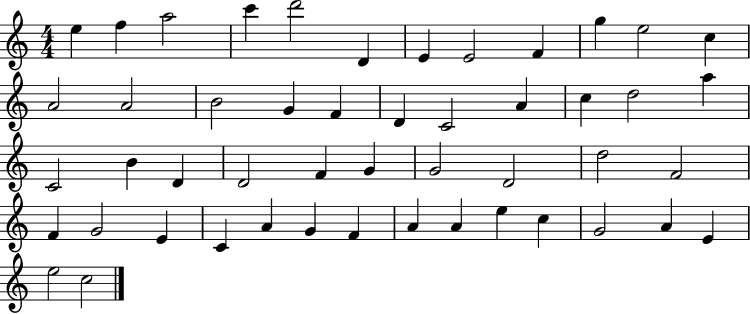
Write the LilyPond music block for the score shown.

{
  \clef treble
  \numericTimeSignature
  \time 4/4
  \key c \major
  e''4 f''4 a''2 | c'''4 d'''2 d'4 | e'4 e'2 f'4 | g''4 e''2 c''4 | \break a'2 a'2 | b'2 g'4 f'4 | d'4 c'2 a'4 | c''4 d''2 a''4 | \break c'2 b'4 d'4 | d'2 f'4 g'4 | g'2 d'2 | d''2 f'2 | \break f'4 g'2 e'4 | c'4 a'4 g'4 f'4 | a'4 a'4 e''4 c''4 | g'2 a'4 e'4 | \break e''2 c''2 | \bar "|."
}